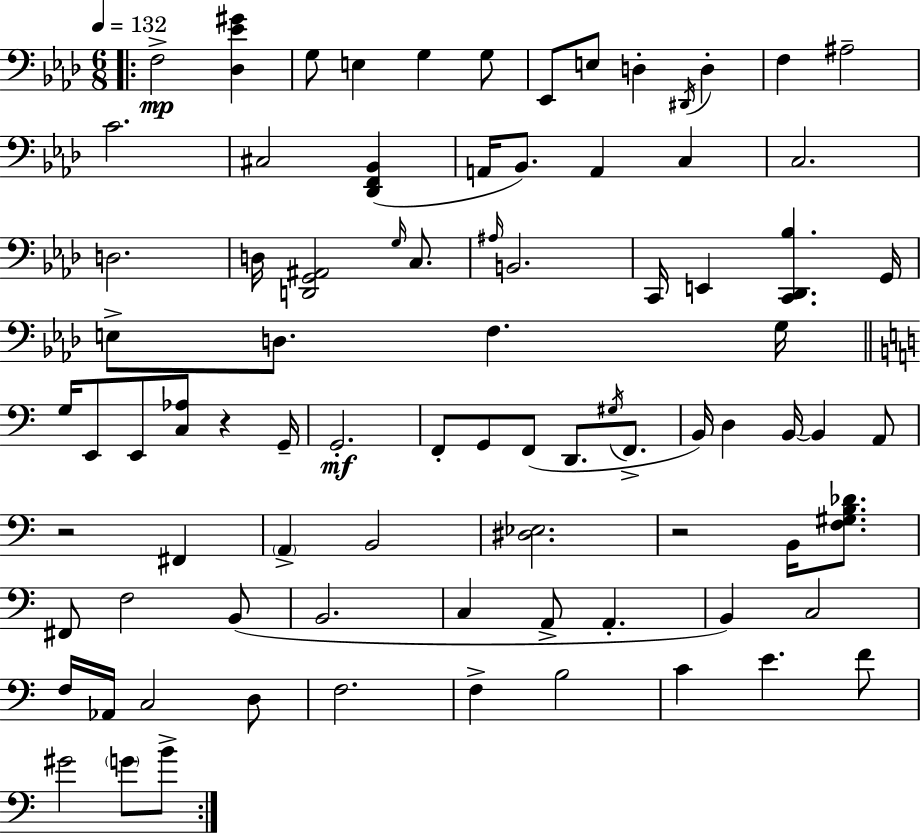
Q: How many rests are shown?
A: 3